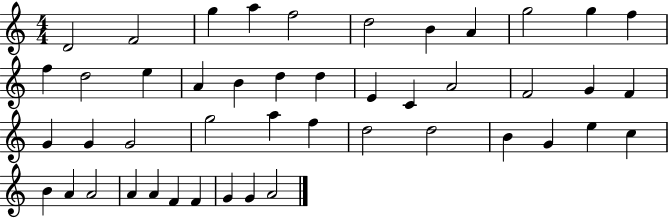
{
  \clef treble
  \numericTimeSignature
  \time 4/4
  \key c \major
  d'2 f'2 | g''4 a''4 f''2 | d''2 b'4 a'4 | g''2 g''4 f''4 | \break f''4 d''2 e''4 | a'4 b'4 d''4 d''4 | e'4 c'4 a'2 | f'2 g'4 f'4 | \break g'4 g'4 g'2 | g''2 a''4 f''4 | d''2 d''2 | b'4 g'4 e''4 c''4 | \break b'4 a'4 a'2 | a'4 a'4 f'4 f'4 | g'4 g'4 a'2 | \bar "|."
}